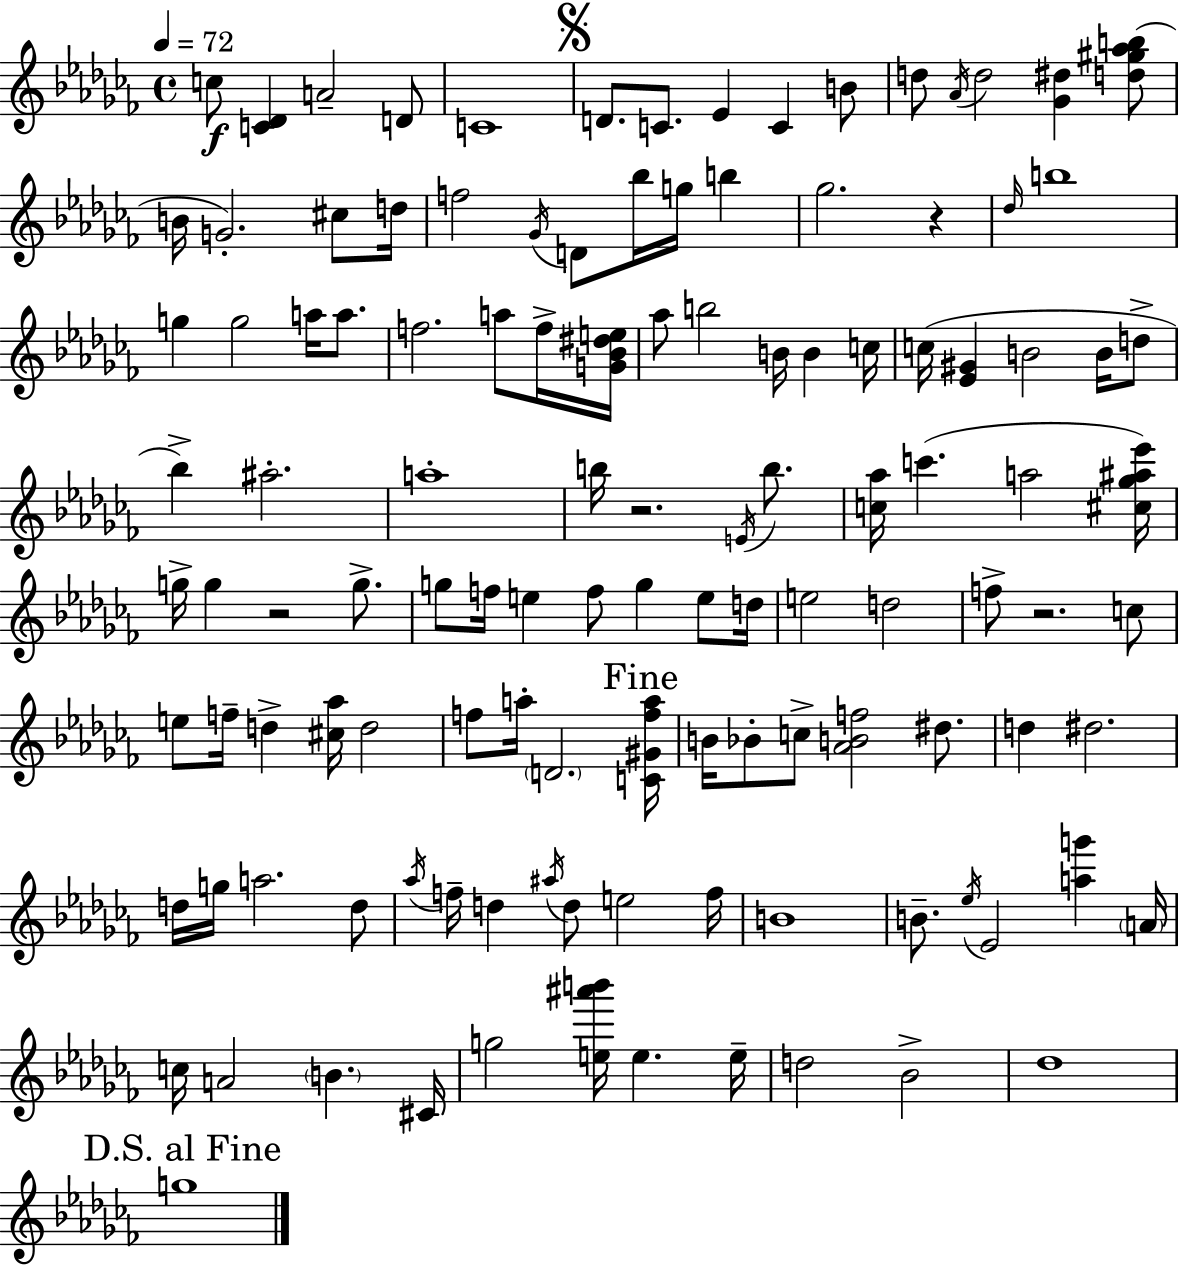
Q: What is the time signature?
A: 4/4